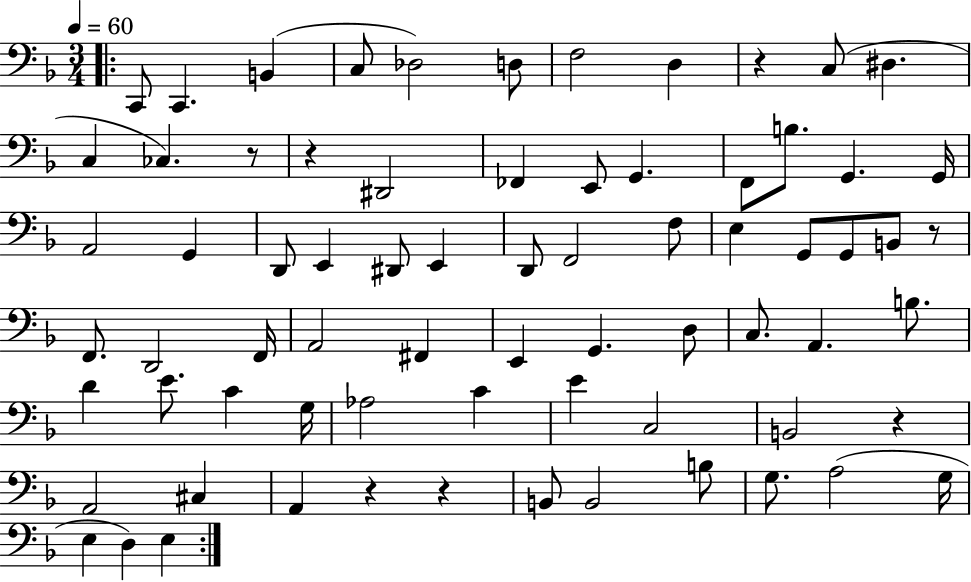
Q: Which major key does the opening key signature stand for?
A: F major